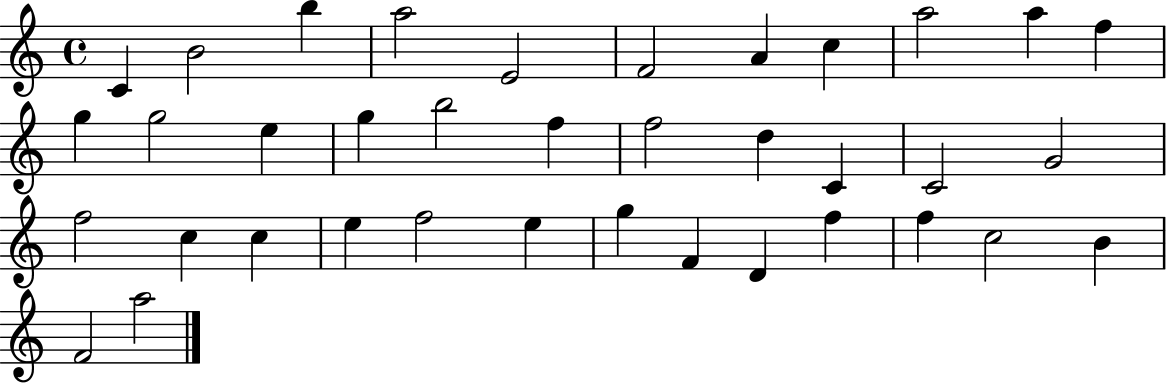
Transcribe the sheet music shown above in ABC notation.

X:1
T:
M:C
L:1/8
K:C
C2 B4 b2 | a4 E4 | F4 A2 c2 | a4 a2 f2 |
g2 g4 e2 | g2 b4 f2 | f4 d2 C2 | C4 G4 |
f4 c2 c2 | e2 f4 e2 | g2 F2 D2 f2 | f2 c4 B2 |
F4 a4 |]